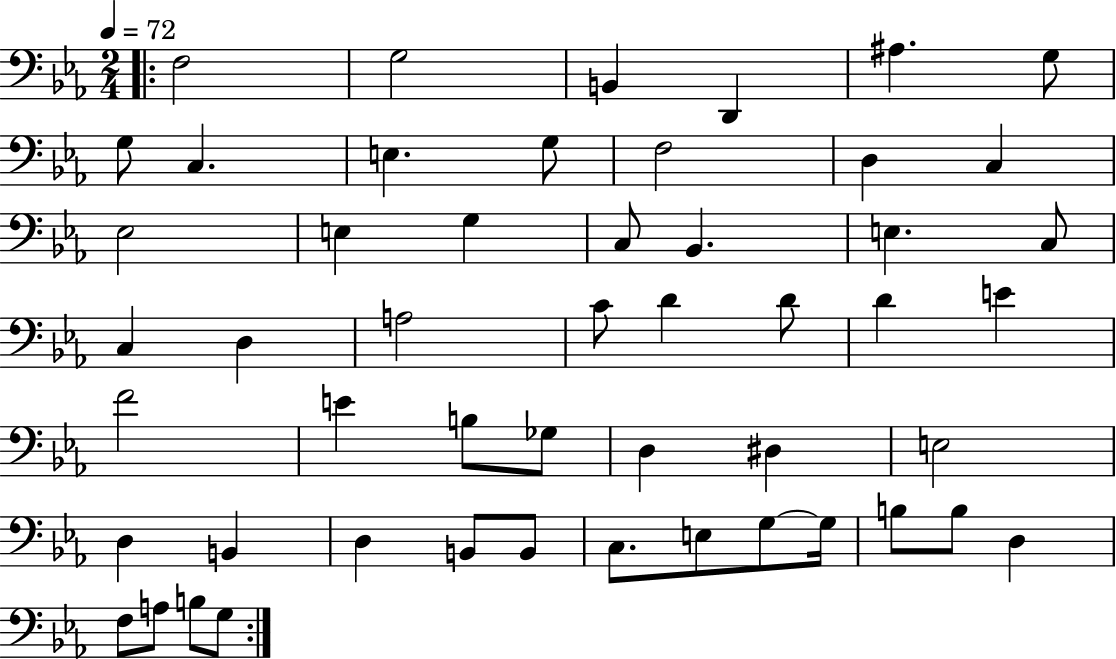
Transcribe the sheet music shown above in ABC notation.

X:1
T:
M:2/4
L:1/8
Q:1/4=72
K:Eb clef=bass
|: F,4 | G,4 | =B,,2 D,,2 | ^A,3 G, |
G, C,3 | =E,3 G, | F,4 | D,2 C,2 |
E,4 | =E,2 G,2 | C, B,,3 | =E,3 C, |
C,2 D,2 | =A,4 | C D2 D | D2 =E2 |
F4 | =E2 =B, _G, | D,2 ^D,2 | =E,4 |
D,2 =B,,2 | D,2 =B,, =B,, | C,3/2 =E, G,- G,/2 | =B, =B, D,2 |
F, =A, =B, G, :|